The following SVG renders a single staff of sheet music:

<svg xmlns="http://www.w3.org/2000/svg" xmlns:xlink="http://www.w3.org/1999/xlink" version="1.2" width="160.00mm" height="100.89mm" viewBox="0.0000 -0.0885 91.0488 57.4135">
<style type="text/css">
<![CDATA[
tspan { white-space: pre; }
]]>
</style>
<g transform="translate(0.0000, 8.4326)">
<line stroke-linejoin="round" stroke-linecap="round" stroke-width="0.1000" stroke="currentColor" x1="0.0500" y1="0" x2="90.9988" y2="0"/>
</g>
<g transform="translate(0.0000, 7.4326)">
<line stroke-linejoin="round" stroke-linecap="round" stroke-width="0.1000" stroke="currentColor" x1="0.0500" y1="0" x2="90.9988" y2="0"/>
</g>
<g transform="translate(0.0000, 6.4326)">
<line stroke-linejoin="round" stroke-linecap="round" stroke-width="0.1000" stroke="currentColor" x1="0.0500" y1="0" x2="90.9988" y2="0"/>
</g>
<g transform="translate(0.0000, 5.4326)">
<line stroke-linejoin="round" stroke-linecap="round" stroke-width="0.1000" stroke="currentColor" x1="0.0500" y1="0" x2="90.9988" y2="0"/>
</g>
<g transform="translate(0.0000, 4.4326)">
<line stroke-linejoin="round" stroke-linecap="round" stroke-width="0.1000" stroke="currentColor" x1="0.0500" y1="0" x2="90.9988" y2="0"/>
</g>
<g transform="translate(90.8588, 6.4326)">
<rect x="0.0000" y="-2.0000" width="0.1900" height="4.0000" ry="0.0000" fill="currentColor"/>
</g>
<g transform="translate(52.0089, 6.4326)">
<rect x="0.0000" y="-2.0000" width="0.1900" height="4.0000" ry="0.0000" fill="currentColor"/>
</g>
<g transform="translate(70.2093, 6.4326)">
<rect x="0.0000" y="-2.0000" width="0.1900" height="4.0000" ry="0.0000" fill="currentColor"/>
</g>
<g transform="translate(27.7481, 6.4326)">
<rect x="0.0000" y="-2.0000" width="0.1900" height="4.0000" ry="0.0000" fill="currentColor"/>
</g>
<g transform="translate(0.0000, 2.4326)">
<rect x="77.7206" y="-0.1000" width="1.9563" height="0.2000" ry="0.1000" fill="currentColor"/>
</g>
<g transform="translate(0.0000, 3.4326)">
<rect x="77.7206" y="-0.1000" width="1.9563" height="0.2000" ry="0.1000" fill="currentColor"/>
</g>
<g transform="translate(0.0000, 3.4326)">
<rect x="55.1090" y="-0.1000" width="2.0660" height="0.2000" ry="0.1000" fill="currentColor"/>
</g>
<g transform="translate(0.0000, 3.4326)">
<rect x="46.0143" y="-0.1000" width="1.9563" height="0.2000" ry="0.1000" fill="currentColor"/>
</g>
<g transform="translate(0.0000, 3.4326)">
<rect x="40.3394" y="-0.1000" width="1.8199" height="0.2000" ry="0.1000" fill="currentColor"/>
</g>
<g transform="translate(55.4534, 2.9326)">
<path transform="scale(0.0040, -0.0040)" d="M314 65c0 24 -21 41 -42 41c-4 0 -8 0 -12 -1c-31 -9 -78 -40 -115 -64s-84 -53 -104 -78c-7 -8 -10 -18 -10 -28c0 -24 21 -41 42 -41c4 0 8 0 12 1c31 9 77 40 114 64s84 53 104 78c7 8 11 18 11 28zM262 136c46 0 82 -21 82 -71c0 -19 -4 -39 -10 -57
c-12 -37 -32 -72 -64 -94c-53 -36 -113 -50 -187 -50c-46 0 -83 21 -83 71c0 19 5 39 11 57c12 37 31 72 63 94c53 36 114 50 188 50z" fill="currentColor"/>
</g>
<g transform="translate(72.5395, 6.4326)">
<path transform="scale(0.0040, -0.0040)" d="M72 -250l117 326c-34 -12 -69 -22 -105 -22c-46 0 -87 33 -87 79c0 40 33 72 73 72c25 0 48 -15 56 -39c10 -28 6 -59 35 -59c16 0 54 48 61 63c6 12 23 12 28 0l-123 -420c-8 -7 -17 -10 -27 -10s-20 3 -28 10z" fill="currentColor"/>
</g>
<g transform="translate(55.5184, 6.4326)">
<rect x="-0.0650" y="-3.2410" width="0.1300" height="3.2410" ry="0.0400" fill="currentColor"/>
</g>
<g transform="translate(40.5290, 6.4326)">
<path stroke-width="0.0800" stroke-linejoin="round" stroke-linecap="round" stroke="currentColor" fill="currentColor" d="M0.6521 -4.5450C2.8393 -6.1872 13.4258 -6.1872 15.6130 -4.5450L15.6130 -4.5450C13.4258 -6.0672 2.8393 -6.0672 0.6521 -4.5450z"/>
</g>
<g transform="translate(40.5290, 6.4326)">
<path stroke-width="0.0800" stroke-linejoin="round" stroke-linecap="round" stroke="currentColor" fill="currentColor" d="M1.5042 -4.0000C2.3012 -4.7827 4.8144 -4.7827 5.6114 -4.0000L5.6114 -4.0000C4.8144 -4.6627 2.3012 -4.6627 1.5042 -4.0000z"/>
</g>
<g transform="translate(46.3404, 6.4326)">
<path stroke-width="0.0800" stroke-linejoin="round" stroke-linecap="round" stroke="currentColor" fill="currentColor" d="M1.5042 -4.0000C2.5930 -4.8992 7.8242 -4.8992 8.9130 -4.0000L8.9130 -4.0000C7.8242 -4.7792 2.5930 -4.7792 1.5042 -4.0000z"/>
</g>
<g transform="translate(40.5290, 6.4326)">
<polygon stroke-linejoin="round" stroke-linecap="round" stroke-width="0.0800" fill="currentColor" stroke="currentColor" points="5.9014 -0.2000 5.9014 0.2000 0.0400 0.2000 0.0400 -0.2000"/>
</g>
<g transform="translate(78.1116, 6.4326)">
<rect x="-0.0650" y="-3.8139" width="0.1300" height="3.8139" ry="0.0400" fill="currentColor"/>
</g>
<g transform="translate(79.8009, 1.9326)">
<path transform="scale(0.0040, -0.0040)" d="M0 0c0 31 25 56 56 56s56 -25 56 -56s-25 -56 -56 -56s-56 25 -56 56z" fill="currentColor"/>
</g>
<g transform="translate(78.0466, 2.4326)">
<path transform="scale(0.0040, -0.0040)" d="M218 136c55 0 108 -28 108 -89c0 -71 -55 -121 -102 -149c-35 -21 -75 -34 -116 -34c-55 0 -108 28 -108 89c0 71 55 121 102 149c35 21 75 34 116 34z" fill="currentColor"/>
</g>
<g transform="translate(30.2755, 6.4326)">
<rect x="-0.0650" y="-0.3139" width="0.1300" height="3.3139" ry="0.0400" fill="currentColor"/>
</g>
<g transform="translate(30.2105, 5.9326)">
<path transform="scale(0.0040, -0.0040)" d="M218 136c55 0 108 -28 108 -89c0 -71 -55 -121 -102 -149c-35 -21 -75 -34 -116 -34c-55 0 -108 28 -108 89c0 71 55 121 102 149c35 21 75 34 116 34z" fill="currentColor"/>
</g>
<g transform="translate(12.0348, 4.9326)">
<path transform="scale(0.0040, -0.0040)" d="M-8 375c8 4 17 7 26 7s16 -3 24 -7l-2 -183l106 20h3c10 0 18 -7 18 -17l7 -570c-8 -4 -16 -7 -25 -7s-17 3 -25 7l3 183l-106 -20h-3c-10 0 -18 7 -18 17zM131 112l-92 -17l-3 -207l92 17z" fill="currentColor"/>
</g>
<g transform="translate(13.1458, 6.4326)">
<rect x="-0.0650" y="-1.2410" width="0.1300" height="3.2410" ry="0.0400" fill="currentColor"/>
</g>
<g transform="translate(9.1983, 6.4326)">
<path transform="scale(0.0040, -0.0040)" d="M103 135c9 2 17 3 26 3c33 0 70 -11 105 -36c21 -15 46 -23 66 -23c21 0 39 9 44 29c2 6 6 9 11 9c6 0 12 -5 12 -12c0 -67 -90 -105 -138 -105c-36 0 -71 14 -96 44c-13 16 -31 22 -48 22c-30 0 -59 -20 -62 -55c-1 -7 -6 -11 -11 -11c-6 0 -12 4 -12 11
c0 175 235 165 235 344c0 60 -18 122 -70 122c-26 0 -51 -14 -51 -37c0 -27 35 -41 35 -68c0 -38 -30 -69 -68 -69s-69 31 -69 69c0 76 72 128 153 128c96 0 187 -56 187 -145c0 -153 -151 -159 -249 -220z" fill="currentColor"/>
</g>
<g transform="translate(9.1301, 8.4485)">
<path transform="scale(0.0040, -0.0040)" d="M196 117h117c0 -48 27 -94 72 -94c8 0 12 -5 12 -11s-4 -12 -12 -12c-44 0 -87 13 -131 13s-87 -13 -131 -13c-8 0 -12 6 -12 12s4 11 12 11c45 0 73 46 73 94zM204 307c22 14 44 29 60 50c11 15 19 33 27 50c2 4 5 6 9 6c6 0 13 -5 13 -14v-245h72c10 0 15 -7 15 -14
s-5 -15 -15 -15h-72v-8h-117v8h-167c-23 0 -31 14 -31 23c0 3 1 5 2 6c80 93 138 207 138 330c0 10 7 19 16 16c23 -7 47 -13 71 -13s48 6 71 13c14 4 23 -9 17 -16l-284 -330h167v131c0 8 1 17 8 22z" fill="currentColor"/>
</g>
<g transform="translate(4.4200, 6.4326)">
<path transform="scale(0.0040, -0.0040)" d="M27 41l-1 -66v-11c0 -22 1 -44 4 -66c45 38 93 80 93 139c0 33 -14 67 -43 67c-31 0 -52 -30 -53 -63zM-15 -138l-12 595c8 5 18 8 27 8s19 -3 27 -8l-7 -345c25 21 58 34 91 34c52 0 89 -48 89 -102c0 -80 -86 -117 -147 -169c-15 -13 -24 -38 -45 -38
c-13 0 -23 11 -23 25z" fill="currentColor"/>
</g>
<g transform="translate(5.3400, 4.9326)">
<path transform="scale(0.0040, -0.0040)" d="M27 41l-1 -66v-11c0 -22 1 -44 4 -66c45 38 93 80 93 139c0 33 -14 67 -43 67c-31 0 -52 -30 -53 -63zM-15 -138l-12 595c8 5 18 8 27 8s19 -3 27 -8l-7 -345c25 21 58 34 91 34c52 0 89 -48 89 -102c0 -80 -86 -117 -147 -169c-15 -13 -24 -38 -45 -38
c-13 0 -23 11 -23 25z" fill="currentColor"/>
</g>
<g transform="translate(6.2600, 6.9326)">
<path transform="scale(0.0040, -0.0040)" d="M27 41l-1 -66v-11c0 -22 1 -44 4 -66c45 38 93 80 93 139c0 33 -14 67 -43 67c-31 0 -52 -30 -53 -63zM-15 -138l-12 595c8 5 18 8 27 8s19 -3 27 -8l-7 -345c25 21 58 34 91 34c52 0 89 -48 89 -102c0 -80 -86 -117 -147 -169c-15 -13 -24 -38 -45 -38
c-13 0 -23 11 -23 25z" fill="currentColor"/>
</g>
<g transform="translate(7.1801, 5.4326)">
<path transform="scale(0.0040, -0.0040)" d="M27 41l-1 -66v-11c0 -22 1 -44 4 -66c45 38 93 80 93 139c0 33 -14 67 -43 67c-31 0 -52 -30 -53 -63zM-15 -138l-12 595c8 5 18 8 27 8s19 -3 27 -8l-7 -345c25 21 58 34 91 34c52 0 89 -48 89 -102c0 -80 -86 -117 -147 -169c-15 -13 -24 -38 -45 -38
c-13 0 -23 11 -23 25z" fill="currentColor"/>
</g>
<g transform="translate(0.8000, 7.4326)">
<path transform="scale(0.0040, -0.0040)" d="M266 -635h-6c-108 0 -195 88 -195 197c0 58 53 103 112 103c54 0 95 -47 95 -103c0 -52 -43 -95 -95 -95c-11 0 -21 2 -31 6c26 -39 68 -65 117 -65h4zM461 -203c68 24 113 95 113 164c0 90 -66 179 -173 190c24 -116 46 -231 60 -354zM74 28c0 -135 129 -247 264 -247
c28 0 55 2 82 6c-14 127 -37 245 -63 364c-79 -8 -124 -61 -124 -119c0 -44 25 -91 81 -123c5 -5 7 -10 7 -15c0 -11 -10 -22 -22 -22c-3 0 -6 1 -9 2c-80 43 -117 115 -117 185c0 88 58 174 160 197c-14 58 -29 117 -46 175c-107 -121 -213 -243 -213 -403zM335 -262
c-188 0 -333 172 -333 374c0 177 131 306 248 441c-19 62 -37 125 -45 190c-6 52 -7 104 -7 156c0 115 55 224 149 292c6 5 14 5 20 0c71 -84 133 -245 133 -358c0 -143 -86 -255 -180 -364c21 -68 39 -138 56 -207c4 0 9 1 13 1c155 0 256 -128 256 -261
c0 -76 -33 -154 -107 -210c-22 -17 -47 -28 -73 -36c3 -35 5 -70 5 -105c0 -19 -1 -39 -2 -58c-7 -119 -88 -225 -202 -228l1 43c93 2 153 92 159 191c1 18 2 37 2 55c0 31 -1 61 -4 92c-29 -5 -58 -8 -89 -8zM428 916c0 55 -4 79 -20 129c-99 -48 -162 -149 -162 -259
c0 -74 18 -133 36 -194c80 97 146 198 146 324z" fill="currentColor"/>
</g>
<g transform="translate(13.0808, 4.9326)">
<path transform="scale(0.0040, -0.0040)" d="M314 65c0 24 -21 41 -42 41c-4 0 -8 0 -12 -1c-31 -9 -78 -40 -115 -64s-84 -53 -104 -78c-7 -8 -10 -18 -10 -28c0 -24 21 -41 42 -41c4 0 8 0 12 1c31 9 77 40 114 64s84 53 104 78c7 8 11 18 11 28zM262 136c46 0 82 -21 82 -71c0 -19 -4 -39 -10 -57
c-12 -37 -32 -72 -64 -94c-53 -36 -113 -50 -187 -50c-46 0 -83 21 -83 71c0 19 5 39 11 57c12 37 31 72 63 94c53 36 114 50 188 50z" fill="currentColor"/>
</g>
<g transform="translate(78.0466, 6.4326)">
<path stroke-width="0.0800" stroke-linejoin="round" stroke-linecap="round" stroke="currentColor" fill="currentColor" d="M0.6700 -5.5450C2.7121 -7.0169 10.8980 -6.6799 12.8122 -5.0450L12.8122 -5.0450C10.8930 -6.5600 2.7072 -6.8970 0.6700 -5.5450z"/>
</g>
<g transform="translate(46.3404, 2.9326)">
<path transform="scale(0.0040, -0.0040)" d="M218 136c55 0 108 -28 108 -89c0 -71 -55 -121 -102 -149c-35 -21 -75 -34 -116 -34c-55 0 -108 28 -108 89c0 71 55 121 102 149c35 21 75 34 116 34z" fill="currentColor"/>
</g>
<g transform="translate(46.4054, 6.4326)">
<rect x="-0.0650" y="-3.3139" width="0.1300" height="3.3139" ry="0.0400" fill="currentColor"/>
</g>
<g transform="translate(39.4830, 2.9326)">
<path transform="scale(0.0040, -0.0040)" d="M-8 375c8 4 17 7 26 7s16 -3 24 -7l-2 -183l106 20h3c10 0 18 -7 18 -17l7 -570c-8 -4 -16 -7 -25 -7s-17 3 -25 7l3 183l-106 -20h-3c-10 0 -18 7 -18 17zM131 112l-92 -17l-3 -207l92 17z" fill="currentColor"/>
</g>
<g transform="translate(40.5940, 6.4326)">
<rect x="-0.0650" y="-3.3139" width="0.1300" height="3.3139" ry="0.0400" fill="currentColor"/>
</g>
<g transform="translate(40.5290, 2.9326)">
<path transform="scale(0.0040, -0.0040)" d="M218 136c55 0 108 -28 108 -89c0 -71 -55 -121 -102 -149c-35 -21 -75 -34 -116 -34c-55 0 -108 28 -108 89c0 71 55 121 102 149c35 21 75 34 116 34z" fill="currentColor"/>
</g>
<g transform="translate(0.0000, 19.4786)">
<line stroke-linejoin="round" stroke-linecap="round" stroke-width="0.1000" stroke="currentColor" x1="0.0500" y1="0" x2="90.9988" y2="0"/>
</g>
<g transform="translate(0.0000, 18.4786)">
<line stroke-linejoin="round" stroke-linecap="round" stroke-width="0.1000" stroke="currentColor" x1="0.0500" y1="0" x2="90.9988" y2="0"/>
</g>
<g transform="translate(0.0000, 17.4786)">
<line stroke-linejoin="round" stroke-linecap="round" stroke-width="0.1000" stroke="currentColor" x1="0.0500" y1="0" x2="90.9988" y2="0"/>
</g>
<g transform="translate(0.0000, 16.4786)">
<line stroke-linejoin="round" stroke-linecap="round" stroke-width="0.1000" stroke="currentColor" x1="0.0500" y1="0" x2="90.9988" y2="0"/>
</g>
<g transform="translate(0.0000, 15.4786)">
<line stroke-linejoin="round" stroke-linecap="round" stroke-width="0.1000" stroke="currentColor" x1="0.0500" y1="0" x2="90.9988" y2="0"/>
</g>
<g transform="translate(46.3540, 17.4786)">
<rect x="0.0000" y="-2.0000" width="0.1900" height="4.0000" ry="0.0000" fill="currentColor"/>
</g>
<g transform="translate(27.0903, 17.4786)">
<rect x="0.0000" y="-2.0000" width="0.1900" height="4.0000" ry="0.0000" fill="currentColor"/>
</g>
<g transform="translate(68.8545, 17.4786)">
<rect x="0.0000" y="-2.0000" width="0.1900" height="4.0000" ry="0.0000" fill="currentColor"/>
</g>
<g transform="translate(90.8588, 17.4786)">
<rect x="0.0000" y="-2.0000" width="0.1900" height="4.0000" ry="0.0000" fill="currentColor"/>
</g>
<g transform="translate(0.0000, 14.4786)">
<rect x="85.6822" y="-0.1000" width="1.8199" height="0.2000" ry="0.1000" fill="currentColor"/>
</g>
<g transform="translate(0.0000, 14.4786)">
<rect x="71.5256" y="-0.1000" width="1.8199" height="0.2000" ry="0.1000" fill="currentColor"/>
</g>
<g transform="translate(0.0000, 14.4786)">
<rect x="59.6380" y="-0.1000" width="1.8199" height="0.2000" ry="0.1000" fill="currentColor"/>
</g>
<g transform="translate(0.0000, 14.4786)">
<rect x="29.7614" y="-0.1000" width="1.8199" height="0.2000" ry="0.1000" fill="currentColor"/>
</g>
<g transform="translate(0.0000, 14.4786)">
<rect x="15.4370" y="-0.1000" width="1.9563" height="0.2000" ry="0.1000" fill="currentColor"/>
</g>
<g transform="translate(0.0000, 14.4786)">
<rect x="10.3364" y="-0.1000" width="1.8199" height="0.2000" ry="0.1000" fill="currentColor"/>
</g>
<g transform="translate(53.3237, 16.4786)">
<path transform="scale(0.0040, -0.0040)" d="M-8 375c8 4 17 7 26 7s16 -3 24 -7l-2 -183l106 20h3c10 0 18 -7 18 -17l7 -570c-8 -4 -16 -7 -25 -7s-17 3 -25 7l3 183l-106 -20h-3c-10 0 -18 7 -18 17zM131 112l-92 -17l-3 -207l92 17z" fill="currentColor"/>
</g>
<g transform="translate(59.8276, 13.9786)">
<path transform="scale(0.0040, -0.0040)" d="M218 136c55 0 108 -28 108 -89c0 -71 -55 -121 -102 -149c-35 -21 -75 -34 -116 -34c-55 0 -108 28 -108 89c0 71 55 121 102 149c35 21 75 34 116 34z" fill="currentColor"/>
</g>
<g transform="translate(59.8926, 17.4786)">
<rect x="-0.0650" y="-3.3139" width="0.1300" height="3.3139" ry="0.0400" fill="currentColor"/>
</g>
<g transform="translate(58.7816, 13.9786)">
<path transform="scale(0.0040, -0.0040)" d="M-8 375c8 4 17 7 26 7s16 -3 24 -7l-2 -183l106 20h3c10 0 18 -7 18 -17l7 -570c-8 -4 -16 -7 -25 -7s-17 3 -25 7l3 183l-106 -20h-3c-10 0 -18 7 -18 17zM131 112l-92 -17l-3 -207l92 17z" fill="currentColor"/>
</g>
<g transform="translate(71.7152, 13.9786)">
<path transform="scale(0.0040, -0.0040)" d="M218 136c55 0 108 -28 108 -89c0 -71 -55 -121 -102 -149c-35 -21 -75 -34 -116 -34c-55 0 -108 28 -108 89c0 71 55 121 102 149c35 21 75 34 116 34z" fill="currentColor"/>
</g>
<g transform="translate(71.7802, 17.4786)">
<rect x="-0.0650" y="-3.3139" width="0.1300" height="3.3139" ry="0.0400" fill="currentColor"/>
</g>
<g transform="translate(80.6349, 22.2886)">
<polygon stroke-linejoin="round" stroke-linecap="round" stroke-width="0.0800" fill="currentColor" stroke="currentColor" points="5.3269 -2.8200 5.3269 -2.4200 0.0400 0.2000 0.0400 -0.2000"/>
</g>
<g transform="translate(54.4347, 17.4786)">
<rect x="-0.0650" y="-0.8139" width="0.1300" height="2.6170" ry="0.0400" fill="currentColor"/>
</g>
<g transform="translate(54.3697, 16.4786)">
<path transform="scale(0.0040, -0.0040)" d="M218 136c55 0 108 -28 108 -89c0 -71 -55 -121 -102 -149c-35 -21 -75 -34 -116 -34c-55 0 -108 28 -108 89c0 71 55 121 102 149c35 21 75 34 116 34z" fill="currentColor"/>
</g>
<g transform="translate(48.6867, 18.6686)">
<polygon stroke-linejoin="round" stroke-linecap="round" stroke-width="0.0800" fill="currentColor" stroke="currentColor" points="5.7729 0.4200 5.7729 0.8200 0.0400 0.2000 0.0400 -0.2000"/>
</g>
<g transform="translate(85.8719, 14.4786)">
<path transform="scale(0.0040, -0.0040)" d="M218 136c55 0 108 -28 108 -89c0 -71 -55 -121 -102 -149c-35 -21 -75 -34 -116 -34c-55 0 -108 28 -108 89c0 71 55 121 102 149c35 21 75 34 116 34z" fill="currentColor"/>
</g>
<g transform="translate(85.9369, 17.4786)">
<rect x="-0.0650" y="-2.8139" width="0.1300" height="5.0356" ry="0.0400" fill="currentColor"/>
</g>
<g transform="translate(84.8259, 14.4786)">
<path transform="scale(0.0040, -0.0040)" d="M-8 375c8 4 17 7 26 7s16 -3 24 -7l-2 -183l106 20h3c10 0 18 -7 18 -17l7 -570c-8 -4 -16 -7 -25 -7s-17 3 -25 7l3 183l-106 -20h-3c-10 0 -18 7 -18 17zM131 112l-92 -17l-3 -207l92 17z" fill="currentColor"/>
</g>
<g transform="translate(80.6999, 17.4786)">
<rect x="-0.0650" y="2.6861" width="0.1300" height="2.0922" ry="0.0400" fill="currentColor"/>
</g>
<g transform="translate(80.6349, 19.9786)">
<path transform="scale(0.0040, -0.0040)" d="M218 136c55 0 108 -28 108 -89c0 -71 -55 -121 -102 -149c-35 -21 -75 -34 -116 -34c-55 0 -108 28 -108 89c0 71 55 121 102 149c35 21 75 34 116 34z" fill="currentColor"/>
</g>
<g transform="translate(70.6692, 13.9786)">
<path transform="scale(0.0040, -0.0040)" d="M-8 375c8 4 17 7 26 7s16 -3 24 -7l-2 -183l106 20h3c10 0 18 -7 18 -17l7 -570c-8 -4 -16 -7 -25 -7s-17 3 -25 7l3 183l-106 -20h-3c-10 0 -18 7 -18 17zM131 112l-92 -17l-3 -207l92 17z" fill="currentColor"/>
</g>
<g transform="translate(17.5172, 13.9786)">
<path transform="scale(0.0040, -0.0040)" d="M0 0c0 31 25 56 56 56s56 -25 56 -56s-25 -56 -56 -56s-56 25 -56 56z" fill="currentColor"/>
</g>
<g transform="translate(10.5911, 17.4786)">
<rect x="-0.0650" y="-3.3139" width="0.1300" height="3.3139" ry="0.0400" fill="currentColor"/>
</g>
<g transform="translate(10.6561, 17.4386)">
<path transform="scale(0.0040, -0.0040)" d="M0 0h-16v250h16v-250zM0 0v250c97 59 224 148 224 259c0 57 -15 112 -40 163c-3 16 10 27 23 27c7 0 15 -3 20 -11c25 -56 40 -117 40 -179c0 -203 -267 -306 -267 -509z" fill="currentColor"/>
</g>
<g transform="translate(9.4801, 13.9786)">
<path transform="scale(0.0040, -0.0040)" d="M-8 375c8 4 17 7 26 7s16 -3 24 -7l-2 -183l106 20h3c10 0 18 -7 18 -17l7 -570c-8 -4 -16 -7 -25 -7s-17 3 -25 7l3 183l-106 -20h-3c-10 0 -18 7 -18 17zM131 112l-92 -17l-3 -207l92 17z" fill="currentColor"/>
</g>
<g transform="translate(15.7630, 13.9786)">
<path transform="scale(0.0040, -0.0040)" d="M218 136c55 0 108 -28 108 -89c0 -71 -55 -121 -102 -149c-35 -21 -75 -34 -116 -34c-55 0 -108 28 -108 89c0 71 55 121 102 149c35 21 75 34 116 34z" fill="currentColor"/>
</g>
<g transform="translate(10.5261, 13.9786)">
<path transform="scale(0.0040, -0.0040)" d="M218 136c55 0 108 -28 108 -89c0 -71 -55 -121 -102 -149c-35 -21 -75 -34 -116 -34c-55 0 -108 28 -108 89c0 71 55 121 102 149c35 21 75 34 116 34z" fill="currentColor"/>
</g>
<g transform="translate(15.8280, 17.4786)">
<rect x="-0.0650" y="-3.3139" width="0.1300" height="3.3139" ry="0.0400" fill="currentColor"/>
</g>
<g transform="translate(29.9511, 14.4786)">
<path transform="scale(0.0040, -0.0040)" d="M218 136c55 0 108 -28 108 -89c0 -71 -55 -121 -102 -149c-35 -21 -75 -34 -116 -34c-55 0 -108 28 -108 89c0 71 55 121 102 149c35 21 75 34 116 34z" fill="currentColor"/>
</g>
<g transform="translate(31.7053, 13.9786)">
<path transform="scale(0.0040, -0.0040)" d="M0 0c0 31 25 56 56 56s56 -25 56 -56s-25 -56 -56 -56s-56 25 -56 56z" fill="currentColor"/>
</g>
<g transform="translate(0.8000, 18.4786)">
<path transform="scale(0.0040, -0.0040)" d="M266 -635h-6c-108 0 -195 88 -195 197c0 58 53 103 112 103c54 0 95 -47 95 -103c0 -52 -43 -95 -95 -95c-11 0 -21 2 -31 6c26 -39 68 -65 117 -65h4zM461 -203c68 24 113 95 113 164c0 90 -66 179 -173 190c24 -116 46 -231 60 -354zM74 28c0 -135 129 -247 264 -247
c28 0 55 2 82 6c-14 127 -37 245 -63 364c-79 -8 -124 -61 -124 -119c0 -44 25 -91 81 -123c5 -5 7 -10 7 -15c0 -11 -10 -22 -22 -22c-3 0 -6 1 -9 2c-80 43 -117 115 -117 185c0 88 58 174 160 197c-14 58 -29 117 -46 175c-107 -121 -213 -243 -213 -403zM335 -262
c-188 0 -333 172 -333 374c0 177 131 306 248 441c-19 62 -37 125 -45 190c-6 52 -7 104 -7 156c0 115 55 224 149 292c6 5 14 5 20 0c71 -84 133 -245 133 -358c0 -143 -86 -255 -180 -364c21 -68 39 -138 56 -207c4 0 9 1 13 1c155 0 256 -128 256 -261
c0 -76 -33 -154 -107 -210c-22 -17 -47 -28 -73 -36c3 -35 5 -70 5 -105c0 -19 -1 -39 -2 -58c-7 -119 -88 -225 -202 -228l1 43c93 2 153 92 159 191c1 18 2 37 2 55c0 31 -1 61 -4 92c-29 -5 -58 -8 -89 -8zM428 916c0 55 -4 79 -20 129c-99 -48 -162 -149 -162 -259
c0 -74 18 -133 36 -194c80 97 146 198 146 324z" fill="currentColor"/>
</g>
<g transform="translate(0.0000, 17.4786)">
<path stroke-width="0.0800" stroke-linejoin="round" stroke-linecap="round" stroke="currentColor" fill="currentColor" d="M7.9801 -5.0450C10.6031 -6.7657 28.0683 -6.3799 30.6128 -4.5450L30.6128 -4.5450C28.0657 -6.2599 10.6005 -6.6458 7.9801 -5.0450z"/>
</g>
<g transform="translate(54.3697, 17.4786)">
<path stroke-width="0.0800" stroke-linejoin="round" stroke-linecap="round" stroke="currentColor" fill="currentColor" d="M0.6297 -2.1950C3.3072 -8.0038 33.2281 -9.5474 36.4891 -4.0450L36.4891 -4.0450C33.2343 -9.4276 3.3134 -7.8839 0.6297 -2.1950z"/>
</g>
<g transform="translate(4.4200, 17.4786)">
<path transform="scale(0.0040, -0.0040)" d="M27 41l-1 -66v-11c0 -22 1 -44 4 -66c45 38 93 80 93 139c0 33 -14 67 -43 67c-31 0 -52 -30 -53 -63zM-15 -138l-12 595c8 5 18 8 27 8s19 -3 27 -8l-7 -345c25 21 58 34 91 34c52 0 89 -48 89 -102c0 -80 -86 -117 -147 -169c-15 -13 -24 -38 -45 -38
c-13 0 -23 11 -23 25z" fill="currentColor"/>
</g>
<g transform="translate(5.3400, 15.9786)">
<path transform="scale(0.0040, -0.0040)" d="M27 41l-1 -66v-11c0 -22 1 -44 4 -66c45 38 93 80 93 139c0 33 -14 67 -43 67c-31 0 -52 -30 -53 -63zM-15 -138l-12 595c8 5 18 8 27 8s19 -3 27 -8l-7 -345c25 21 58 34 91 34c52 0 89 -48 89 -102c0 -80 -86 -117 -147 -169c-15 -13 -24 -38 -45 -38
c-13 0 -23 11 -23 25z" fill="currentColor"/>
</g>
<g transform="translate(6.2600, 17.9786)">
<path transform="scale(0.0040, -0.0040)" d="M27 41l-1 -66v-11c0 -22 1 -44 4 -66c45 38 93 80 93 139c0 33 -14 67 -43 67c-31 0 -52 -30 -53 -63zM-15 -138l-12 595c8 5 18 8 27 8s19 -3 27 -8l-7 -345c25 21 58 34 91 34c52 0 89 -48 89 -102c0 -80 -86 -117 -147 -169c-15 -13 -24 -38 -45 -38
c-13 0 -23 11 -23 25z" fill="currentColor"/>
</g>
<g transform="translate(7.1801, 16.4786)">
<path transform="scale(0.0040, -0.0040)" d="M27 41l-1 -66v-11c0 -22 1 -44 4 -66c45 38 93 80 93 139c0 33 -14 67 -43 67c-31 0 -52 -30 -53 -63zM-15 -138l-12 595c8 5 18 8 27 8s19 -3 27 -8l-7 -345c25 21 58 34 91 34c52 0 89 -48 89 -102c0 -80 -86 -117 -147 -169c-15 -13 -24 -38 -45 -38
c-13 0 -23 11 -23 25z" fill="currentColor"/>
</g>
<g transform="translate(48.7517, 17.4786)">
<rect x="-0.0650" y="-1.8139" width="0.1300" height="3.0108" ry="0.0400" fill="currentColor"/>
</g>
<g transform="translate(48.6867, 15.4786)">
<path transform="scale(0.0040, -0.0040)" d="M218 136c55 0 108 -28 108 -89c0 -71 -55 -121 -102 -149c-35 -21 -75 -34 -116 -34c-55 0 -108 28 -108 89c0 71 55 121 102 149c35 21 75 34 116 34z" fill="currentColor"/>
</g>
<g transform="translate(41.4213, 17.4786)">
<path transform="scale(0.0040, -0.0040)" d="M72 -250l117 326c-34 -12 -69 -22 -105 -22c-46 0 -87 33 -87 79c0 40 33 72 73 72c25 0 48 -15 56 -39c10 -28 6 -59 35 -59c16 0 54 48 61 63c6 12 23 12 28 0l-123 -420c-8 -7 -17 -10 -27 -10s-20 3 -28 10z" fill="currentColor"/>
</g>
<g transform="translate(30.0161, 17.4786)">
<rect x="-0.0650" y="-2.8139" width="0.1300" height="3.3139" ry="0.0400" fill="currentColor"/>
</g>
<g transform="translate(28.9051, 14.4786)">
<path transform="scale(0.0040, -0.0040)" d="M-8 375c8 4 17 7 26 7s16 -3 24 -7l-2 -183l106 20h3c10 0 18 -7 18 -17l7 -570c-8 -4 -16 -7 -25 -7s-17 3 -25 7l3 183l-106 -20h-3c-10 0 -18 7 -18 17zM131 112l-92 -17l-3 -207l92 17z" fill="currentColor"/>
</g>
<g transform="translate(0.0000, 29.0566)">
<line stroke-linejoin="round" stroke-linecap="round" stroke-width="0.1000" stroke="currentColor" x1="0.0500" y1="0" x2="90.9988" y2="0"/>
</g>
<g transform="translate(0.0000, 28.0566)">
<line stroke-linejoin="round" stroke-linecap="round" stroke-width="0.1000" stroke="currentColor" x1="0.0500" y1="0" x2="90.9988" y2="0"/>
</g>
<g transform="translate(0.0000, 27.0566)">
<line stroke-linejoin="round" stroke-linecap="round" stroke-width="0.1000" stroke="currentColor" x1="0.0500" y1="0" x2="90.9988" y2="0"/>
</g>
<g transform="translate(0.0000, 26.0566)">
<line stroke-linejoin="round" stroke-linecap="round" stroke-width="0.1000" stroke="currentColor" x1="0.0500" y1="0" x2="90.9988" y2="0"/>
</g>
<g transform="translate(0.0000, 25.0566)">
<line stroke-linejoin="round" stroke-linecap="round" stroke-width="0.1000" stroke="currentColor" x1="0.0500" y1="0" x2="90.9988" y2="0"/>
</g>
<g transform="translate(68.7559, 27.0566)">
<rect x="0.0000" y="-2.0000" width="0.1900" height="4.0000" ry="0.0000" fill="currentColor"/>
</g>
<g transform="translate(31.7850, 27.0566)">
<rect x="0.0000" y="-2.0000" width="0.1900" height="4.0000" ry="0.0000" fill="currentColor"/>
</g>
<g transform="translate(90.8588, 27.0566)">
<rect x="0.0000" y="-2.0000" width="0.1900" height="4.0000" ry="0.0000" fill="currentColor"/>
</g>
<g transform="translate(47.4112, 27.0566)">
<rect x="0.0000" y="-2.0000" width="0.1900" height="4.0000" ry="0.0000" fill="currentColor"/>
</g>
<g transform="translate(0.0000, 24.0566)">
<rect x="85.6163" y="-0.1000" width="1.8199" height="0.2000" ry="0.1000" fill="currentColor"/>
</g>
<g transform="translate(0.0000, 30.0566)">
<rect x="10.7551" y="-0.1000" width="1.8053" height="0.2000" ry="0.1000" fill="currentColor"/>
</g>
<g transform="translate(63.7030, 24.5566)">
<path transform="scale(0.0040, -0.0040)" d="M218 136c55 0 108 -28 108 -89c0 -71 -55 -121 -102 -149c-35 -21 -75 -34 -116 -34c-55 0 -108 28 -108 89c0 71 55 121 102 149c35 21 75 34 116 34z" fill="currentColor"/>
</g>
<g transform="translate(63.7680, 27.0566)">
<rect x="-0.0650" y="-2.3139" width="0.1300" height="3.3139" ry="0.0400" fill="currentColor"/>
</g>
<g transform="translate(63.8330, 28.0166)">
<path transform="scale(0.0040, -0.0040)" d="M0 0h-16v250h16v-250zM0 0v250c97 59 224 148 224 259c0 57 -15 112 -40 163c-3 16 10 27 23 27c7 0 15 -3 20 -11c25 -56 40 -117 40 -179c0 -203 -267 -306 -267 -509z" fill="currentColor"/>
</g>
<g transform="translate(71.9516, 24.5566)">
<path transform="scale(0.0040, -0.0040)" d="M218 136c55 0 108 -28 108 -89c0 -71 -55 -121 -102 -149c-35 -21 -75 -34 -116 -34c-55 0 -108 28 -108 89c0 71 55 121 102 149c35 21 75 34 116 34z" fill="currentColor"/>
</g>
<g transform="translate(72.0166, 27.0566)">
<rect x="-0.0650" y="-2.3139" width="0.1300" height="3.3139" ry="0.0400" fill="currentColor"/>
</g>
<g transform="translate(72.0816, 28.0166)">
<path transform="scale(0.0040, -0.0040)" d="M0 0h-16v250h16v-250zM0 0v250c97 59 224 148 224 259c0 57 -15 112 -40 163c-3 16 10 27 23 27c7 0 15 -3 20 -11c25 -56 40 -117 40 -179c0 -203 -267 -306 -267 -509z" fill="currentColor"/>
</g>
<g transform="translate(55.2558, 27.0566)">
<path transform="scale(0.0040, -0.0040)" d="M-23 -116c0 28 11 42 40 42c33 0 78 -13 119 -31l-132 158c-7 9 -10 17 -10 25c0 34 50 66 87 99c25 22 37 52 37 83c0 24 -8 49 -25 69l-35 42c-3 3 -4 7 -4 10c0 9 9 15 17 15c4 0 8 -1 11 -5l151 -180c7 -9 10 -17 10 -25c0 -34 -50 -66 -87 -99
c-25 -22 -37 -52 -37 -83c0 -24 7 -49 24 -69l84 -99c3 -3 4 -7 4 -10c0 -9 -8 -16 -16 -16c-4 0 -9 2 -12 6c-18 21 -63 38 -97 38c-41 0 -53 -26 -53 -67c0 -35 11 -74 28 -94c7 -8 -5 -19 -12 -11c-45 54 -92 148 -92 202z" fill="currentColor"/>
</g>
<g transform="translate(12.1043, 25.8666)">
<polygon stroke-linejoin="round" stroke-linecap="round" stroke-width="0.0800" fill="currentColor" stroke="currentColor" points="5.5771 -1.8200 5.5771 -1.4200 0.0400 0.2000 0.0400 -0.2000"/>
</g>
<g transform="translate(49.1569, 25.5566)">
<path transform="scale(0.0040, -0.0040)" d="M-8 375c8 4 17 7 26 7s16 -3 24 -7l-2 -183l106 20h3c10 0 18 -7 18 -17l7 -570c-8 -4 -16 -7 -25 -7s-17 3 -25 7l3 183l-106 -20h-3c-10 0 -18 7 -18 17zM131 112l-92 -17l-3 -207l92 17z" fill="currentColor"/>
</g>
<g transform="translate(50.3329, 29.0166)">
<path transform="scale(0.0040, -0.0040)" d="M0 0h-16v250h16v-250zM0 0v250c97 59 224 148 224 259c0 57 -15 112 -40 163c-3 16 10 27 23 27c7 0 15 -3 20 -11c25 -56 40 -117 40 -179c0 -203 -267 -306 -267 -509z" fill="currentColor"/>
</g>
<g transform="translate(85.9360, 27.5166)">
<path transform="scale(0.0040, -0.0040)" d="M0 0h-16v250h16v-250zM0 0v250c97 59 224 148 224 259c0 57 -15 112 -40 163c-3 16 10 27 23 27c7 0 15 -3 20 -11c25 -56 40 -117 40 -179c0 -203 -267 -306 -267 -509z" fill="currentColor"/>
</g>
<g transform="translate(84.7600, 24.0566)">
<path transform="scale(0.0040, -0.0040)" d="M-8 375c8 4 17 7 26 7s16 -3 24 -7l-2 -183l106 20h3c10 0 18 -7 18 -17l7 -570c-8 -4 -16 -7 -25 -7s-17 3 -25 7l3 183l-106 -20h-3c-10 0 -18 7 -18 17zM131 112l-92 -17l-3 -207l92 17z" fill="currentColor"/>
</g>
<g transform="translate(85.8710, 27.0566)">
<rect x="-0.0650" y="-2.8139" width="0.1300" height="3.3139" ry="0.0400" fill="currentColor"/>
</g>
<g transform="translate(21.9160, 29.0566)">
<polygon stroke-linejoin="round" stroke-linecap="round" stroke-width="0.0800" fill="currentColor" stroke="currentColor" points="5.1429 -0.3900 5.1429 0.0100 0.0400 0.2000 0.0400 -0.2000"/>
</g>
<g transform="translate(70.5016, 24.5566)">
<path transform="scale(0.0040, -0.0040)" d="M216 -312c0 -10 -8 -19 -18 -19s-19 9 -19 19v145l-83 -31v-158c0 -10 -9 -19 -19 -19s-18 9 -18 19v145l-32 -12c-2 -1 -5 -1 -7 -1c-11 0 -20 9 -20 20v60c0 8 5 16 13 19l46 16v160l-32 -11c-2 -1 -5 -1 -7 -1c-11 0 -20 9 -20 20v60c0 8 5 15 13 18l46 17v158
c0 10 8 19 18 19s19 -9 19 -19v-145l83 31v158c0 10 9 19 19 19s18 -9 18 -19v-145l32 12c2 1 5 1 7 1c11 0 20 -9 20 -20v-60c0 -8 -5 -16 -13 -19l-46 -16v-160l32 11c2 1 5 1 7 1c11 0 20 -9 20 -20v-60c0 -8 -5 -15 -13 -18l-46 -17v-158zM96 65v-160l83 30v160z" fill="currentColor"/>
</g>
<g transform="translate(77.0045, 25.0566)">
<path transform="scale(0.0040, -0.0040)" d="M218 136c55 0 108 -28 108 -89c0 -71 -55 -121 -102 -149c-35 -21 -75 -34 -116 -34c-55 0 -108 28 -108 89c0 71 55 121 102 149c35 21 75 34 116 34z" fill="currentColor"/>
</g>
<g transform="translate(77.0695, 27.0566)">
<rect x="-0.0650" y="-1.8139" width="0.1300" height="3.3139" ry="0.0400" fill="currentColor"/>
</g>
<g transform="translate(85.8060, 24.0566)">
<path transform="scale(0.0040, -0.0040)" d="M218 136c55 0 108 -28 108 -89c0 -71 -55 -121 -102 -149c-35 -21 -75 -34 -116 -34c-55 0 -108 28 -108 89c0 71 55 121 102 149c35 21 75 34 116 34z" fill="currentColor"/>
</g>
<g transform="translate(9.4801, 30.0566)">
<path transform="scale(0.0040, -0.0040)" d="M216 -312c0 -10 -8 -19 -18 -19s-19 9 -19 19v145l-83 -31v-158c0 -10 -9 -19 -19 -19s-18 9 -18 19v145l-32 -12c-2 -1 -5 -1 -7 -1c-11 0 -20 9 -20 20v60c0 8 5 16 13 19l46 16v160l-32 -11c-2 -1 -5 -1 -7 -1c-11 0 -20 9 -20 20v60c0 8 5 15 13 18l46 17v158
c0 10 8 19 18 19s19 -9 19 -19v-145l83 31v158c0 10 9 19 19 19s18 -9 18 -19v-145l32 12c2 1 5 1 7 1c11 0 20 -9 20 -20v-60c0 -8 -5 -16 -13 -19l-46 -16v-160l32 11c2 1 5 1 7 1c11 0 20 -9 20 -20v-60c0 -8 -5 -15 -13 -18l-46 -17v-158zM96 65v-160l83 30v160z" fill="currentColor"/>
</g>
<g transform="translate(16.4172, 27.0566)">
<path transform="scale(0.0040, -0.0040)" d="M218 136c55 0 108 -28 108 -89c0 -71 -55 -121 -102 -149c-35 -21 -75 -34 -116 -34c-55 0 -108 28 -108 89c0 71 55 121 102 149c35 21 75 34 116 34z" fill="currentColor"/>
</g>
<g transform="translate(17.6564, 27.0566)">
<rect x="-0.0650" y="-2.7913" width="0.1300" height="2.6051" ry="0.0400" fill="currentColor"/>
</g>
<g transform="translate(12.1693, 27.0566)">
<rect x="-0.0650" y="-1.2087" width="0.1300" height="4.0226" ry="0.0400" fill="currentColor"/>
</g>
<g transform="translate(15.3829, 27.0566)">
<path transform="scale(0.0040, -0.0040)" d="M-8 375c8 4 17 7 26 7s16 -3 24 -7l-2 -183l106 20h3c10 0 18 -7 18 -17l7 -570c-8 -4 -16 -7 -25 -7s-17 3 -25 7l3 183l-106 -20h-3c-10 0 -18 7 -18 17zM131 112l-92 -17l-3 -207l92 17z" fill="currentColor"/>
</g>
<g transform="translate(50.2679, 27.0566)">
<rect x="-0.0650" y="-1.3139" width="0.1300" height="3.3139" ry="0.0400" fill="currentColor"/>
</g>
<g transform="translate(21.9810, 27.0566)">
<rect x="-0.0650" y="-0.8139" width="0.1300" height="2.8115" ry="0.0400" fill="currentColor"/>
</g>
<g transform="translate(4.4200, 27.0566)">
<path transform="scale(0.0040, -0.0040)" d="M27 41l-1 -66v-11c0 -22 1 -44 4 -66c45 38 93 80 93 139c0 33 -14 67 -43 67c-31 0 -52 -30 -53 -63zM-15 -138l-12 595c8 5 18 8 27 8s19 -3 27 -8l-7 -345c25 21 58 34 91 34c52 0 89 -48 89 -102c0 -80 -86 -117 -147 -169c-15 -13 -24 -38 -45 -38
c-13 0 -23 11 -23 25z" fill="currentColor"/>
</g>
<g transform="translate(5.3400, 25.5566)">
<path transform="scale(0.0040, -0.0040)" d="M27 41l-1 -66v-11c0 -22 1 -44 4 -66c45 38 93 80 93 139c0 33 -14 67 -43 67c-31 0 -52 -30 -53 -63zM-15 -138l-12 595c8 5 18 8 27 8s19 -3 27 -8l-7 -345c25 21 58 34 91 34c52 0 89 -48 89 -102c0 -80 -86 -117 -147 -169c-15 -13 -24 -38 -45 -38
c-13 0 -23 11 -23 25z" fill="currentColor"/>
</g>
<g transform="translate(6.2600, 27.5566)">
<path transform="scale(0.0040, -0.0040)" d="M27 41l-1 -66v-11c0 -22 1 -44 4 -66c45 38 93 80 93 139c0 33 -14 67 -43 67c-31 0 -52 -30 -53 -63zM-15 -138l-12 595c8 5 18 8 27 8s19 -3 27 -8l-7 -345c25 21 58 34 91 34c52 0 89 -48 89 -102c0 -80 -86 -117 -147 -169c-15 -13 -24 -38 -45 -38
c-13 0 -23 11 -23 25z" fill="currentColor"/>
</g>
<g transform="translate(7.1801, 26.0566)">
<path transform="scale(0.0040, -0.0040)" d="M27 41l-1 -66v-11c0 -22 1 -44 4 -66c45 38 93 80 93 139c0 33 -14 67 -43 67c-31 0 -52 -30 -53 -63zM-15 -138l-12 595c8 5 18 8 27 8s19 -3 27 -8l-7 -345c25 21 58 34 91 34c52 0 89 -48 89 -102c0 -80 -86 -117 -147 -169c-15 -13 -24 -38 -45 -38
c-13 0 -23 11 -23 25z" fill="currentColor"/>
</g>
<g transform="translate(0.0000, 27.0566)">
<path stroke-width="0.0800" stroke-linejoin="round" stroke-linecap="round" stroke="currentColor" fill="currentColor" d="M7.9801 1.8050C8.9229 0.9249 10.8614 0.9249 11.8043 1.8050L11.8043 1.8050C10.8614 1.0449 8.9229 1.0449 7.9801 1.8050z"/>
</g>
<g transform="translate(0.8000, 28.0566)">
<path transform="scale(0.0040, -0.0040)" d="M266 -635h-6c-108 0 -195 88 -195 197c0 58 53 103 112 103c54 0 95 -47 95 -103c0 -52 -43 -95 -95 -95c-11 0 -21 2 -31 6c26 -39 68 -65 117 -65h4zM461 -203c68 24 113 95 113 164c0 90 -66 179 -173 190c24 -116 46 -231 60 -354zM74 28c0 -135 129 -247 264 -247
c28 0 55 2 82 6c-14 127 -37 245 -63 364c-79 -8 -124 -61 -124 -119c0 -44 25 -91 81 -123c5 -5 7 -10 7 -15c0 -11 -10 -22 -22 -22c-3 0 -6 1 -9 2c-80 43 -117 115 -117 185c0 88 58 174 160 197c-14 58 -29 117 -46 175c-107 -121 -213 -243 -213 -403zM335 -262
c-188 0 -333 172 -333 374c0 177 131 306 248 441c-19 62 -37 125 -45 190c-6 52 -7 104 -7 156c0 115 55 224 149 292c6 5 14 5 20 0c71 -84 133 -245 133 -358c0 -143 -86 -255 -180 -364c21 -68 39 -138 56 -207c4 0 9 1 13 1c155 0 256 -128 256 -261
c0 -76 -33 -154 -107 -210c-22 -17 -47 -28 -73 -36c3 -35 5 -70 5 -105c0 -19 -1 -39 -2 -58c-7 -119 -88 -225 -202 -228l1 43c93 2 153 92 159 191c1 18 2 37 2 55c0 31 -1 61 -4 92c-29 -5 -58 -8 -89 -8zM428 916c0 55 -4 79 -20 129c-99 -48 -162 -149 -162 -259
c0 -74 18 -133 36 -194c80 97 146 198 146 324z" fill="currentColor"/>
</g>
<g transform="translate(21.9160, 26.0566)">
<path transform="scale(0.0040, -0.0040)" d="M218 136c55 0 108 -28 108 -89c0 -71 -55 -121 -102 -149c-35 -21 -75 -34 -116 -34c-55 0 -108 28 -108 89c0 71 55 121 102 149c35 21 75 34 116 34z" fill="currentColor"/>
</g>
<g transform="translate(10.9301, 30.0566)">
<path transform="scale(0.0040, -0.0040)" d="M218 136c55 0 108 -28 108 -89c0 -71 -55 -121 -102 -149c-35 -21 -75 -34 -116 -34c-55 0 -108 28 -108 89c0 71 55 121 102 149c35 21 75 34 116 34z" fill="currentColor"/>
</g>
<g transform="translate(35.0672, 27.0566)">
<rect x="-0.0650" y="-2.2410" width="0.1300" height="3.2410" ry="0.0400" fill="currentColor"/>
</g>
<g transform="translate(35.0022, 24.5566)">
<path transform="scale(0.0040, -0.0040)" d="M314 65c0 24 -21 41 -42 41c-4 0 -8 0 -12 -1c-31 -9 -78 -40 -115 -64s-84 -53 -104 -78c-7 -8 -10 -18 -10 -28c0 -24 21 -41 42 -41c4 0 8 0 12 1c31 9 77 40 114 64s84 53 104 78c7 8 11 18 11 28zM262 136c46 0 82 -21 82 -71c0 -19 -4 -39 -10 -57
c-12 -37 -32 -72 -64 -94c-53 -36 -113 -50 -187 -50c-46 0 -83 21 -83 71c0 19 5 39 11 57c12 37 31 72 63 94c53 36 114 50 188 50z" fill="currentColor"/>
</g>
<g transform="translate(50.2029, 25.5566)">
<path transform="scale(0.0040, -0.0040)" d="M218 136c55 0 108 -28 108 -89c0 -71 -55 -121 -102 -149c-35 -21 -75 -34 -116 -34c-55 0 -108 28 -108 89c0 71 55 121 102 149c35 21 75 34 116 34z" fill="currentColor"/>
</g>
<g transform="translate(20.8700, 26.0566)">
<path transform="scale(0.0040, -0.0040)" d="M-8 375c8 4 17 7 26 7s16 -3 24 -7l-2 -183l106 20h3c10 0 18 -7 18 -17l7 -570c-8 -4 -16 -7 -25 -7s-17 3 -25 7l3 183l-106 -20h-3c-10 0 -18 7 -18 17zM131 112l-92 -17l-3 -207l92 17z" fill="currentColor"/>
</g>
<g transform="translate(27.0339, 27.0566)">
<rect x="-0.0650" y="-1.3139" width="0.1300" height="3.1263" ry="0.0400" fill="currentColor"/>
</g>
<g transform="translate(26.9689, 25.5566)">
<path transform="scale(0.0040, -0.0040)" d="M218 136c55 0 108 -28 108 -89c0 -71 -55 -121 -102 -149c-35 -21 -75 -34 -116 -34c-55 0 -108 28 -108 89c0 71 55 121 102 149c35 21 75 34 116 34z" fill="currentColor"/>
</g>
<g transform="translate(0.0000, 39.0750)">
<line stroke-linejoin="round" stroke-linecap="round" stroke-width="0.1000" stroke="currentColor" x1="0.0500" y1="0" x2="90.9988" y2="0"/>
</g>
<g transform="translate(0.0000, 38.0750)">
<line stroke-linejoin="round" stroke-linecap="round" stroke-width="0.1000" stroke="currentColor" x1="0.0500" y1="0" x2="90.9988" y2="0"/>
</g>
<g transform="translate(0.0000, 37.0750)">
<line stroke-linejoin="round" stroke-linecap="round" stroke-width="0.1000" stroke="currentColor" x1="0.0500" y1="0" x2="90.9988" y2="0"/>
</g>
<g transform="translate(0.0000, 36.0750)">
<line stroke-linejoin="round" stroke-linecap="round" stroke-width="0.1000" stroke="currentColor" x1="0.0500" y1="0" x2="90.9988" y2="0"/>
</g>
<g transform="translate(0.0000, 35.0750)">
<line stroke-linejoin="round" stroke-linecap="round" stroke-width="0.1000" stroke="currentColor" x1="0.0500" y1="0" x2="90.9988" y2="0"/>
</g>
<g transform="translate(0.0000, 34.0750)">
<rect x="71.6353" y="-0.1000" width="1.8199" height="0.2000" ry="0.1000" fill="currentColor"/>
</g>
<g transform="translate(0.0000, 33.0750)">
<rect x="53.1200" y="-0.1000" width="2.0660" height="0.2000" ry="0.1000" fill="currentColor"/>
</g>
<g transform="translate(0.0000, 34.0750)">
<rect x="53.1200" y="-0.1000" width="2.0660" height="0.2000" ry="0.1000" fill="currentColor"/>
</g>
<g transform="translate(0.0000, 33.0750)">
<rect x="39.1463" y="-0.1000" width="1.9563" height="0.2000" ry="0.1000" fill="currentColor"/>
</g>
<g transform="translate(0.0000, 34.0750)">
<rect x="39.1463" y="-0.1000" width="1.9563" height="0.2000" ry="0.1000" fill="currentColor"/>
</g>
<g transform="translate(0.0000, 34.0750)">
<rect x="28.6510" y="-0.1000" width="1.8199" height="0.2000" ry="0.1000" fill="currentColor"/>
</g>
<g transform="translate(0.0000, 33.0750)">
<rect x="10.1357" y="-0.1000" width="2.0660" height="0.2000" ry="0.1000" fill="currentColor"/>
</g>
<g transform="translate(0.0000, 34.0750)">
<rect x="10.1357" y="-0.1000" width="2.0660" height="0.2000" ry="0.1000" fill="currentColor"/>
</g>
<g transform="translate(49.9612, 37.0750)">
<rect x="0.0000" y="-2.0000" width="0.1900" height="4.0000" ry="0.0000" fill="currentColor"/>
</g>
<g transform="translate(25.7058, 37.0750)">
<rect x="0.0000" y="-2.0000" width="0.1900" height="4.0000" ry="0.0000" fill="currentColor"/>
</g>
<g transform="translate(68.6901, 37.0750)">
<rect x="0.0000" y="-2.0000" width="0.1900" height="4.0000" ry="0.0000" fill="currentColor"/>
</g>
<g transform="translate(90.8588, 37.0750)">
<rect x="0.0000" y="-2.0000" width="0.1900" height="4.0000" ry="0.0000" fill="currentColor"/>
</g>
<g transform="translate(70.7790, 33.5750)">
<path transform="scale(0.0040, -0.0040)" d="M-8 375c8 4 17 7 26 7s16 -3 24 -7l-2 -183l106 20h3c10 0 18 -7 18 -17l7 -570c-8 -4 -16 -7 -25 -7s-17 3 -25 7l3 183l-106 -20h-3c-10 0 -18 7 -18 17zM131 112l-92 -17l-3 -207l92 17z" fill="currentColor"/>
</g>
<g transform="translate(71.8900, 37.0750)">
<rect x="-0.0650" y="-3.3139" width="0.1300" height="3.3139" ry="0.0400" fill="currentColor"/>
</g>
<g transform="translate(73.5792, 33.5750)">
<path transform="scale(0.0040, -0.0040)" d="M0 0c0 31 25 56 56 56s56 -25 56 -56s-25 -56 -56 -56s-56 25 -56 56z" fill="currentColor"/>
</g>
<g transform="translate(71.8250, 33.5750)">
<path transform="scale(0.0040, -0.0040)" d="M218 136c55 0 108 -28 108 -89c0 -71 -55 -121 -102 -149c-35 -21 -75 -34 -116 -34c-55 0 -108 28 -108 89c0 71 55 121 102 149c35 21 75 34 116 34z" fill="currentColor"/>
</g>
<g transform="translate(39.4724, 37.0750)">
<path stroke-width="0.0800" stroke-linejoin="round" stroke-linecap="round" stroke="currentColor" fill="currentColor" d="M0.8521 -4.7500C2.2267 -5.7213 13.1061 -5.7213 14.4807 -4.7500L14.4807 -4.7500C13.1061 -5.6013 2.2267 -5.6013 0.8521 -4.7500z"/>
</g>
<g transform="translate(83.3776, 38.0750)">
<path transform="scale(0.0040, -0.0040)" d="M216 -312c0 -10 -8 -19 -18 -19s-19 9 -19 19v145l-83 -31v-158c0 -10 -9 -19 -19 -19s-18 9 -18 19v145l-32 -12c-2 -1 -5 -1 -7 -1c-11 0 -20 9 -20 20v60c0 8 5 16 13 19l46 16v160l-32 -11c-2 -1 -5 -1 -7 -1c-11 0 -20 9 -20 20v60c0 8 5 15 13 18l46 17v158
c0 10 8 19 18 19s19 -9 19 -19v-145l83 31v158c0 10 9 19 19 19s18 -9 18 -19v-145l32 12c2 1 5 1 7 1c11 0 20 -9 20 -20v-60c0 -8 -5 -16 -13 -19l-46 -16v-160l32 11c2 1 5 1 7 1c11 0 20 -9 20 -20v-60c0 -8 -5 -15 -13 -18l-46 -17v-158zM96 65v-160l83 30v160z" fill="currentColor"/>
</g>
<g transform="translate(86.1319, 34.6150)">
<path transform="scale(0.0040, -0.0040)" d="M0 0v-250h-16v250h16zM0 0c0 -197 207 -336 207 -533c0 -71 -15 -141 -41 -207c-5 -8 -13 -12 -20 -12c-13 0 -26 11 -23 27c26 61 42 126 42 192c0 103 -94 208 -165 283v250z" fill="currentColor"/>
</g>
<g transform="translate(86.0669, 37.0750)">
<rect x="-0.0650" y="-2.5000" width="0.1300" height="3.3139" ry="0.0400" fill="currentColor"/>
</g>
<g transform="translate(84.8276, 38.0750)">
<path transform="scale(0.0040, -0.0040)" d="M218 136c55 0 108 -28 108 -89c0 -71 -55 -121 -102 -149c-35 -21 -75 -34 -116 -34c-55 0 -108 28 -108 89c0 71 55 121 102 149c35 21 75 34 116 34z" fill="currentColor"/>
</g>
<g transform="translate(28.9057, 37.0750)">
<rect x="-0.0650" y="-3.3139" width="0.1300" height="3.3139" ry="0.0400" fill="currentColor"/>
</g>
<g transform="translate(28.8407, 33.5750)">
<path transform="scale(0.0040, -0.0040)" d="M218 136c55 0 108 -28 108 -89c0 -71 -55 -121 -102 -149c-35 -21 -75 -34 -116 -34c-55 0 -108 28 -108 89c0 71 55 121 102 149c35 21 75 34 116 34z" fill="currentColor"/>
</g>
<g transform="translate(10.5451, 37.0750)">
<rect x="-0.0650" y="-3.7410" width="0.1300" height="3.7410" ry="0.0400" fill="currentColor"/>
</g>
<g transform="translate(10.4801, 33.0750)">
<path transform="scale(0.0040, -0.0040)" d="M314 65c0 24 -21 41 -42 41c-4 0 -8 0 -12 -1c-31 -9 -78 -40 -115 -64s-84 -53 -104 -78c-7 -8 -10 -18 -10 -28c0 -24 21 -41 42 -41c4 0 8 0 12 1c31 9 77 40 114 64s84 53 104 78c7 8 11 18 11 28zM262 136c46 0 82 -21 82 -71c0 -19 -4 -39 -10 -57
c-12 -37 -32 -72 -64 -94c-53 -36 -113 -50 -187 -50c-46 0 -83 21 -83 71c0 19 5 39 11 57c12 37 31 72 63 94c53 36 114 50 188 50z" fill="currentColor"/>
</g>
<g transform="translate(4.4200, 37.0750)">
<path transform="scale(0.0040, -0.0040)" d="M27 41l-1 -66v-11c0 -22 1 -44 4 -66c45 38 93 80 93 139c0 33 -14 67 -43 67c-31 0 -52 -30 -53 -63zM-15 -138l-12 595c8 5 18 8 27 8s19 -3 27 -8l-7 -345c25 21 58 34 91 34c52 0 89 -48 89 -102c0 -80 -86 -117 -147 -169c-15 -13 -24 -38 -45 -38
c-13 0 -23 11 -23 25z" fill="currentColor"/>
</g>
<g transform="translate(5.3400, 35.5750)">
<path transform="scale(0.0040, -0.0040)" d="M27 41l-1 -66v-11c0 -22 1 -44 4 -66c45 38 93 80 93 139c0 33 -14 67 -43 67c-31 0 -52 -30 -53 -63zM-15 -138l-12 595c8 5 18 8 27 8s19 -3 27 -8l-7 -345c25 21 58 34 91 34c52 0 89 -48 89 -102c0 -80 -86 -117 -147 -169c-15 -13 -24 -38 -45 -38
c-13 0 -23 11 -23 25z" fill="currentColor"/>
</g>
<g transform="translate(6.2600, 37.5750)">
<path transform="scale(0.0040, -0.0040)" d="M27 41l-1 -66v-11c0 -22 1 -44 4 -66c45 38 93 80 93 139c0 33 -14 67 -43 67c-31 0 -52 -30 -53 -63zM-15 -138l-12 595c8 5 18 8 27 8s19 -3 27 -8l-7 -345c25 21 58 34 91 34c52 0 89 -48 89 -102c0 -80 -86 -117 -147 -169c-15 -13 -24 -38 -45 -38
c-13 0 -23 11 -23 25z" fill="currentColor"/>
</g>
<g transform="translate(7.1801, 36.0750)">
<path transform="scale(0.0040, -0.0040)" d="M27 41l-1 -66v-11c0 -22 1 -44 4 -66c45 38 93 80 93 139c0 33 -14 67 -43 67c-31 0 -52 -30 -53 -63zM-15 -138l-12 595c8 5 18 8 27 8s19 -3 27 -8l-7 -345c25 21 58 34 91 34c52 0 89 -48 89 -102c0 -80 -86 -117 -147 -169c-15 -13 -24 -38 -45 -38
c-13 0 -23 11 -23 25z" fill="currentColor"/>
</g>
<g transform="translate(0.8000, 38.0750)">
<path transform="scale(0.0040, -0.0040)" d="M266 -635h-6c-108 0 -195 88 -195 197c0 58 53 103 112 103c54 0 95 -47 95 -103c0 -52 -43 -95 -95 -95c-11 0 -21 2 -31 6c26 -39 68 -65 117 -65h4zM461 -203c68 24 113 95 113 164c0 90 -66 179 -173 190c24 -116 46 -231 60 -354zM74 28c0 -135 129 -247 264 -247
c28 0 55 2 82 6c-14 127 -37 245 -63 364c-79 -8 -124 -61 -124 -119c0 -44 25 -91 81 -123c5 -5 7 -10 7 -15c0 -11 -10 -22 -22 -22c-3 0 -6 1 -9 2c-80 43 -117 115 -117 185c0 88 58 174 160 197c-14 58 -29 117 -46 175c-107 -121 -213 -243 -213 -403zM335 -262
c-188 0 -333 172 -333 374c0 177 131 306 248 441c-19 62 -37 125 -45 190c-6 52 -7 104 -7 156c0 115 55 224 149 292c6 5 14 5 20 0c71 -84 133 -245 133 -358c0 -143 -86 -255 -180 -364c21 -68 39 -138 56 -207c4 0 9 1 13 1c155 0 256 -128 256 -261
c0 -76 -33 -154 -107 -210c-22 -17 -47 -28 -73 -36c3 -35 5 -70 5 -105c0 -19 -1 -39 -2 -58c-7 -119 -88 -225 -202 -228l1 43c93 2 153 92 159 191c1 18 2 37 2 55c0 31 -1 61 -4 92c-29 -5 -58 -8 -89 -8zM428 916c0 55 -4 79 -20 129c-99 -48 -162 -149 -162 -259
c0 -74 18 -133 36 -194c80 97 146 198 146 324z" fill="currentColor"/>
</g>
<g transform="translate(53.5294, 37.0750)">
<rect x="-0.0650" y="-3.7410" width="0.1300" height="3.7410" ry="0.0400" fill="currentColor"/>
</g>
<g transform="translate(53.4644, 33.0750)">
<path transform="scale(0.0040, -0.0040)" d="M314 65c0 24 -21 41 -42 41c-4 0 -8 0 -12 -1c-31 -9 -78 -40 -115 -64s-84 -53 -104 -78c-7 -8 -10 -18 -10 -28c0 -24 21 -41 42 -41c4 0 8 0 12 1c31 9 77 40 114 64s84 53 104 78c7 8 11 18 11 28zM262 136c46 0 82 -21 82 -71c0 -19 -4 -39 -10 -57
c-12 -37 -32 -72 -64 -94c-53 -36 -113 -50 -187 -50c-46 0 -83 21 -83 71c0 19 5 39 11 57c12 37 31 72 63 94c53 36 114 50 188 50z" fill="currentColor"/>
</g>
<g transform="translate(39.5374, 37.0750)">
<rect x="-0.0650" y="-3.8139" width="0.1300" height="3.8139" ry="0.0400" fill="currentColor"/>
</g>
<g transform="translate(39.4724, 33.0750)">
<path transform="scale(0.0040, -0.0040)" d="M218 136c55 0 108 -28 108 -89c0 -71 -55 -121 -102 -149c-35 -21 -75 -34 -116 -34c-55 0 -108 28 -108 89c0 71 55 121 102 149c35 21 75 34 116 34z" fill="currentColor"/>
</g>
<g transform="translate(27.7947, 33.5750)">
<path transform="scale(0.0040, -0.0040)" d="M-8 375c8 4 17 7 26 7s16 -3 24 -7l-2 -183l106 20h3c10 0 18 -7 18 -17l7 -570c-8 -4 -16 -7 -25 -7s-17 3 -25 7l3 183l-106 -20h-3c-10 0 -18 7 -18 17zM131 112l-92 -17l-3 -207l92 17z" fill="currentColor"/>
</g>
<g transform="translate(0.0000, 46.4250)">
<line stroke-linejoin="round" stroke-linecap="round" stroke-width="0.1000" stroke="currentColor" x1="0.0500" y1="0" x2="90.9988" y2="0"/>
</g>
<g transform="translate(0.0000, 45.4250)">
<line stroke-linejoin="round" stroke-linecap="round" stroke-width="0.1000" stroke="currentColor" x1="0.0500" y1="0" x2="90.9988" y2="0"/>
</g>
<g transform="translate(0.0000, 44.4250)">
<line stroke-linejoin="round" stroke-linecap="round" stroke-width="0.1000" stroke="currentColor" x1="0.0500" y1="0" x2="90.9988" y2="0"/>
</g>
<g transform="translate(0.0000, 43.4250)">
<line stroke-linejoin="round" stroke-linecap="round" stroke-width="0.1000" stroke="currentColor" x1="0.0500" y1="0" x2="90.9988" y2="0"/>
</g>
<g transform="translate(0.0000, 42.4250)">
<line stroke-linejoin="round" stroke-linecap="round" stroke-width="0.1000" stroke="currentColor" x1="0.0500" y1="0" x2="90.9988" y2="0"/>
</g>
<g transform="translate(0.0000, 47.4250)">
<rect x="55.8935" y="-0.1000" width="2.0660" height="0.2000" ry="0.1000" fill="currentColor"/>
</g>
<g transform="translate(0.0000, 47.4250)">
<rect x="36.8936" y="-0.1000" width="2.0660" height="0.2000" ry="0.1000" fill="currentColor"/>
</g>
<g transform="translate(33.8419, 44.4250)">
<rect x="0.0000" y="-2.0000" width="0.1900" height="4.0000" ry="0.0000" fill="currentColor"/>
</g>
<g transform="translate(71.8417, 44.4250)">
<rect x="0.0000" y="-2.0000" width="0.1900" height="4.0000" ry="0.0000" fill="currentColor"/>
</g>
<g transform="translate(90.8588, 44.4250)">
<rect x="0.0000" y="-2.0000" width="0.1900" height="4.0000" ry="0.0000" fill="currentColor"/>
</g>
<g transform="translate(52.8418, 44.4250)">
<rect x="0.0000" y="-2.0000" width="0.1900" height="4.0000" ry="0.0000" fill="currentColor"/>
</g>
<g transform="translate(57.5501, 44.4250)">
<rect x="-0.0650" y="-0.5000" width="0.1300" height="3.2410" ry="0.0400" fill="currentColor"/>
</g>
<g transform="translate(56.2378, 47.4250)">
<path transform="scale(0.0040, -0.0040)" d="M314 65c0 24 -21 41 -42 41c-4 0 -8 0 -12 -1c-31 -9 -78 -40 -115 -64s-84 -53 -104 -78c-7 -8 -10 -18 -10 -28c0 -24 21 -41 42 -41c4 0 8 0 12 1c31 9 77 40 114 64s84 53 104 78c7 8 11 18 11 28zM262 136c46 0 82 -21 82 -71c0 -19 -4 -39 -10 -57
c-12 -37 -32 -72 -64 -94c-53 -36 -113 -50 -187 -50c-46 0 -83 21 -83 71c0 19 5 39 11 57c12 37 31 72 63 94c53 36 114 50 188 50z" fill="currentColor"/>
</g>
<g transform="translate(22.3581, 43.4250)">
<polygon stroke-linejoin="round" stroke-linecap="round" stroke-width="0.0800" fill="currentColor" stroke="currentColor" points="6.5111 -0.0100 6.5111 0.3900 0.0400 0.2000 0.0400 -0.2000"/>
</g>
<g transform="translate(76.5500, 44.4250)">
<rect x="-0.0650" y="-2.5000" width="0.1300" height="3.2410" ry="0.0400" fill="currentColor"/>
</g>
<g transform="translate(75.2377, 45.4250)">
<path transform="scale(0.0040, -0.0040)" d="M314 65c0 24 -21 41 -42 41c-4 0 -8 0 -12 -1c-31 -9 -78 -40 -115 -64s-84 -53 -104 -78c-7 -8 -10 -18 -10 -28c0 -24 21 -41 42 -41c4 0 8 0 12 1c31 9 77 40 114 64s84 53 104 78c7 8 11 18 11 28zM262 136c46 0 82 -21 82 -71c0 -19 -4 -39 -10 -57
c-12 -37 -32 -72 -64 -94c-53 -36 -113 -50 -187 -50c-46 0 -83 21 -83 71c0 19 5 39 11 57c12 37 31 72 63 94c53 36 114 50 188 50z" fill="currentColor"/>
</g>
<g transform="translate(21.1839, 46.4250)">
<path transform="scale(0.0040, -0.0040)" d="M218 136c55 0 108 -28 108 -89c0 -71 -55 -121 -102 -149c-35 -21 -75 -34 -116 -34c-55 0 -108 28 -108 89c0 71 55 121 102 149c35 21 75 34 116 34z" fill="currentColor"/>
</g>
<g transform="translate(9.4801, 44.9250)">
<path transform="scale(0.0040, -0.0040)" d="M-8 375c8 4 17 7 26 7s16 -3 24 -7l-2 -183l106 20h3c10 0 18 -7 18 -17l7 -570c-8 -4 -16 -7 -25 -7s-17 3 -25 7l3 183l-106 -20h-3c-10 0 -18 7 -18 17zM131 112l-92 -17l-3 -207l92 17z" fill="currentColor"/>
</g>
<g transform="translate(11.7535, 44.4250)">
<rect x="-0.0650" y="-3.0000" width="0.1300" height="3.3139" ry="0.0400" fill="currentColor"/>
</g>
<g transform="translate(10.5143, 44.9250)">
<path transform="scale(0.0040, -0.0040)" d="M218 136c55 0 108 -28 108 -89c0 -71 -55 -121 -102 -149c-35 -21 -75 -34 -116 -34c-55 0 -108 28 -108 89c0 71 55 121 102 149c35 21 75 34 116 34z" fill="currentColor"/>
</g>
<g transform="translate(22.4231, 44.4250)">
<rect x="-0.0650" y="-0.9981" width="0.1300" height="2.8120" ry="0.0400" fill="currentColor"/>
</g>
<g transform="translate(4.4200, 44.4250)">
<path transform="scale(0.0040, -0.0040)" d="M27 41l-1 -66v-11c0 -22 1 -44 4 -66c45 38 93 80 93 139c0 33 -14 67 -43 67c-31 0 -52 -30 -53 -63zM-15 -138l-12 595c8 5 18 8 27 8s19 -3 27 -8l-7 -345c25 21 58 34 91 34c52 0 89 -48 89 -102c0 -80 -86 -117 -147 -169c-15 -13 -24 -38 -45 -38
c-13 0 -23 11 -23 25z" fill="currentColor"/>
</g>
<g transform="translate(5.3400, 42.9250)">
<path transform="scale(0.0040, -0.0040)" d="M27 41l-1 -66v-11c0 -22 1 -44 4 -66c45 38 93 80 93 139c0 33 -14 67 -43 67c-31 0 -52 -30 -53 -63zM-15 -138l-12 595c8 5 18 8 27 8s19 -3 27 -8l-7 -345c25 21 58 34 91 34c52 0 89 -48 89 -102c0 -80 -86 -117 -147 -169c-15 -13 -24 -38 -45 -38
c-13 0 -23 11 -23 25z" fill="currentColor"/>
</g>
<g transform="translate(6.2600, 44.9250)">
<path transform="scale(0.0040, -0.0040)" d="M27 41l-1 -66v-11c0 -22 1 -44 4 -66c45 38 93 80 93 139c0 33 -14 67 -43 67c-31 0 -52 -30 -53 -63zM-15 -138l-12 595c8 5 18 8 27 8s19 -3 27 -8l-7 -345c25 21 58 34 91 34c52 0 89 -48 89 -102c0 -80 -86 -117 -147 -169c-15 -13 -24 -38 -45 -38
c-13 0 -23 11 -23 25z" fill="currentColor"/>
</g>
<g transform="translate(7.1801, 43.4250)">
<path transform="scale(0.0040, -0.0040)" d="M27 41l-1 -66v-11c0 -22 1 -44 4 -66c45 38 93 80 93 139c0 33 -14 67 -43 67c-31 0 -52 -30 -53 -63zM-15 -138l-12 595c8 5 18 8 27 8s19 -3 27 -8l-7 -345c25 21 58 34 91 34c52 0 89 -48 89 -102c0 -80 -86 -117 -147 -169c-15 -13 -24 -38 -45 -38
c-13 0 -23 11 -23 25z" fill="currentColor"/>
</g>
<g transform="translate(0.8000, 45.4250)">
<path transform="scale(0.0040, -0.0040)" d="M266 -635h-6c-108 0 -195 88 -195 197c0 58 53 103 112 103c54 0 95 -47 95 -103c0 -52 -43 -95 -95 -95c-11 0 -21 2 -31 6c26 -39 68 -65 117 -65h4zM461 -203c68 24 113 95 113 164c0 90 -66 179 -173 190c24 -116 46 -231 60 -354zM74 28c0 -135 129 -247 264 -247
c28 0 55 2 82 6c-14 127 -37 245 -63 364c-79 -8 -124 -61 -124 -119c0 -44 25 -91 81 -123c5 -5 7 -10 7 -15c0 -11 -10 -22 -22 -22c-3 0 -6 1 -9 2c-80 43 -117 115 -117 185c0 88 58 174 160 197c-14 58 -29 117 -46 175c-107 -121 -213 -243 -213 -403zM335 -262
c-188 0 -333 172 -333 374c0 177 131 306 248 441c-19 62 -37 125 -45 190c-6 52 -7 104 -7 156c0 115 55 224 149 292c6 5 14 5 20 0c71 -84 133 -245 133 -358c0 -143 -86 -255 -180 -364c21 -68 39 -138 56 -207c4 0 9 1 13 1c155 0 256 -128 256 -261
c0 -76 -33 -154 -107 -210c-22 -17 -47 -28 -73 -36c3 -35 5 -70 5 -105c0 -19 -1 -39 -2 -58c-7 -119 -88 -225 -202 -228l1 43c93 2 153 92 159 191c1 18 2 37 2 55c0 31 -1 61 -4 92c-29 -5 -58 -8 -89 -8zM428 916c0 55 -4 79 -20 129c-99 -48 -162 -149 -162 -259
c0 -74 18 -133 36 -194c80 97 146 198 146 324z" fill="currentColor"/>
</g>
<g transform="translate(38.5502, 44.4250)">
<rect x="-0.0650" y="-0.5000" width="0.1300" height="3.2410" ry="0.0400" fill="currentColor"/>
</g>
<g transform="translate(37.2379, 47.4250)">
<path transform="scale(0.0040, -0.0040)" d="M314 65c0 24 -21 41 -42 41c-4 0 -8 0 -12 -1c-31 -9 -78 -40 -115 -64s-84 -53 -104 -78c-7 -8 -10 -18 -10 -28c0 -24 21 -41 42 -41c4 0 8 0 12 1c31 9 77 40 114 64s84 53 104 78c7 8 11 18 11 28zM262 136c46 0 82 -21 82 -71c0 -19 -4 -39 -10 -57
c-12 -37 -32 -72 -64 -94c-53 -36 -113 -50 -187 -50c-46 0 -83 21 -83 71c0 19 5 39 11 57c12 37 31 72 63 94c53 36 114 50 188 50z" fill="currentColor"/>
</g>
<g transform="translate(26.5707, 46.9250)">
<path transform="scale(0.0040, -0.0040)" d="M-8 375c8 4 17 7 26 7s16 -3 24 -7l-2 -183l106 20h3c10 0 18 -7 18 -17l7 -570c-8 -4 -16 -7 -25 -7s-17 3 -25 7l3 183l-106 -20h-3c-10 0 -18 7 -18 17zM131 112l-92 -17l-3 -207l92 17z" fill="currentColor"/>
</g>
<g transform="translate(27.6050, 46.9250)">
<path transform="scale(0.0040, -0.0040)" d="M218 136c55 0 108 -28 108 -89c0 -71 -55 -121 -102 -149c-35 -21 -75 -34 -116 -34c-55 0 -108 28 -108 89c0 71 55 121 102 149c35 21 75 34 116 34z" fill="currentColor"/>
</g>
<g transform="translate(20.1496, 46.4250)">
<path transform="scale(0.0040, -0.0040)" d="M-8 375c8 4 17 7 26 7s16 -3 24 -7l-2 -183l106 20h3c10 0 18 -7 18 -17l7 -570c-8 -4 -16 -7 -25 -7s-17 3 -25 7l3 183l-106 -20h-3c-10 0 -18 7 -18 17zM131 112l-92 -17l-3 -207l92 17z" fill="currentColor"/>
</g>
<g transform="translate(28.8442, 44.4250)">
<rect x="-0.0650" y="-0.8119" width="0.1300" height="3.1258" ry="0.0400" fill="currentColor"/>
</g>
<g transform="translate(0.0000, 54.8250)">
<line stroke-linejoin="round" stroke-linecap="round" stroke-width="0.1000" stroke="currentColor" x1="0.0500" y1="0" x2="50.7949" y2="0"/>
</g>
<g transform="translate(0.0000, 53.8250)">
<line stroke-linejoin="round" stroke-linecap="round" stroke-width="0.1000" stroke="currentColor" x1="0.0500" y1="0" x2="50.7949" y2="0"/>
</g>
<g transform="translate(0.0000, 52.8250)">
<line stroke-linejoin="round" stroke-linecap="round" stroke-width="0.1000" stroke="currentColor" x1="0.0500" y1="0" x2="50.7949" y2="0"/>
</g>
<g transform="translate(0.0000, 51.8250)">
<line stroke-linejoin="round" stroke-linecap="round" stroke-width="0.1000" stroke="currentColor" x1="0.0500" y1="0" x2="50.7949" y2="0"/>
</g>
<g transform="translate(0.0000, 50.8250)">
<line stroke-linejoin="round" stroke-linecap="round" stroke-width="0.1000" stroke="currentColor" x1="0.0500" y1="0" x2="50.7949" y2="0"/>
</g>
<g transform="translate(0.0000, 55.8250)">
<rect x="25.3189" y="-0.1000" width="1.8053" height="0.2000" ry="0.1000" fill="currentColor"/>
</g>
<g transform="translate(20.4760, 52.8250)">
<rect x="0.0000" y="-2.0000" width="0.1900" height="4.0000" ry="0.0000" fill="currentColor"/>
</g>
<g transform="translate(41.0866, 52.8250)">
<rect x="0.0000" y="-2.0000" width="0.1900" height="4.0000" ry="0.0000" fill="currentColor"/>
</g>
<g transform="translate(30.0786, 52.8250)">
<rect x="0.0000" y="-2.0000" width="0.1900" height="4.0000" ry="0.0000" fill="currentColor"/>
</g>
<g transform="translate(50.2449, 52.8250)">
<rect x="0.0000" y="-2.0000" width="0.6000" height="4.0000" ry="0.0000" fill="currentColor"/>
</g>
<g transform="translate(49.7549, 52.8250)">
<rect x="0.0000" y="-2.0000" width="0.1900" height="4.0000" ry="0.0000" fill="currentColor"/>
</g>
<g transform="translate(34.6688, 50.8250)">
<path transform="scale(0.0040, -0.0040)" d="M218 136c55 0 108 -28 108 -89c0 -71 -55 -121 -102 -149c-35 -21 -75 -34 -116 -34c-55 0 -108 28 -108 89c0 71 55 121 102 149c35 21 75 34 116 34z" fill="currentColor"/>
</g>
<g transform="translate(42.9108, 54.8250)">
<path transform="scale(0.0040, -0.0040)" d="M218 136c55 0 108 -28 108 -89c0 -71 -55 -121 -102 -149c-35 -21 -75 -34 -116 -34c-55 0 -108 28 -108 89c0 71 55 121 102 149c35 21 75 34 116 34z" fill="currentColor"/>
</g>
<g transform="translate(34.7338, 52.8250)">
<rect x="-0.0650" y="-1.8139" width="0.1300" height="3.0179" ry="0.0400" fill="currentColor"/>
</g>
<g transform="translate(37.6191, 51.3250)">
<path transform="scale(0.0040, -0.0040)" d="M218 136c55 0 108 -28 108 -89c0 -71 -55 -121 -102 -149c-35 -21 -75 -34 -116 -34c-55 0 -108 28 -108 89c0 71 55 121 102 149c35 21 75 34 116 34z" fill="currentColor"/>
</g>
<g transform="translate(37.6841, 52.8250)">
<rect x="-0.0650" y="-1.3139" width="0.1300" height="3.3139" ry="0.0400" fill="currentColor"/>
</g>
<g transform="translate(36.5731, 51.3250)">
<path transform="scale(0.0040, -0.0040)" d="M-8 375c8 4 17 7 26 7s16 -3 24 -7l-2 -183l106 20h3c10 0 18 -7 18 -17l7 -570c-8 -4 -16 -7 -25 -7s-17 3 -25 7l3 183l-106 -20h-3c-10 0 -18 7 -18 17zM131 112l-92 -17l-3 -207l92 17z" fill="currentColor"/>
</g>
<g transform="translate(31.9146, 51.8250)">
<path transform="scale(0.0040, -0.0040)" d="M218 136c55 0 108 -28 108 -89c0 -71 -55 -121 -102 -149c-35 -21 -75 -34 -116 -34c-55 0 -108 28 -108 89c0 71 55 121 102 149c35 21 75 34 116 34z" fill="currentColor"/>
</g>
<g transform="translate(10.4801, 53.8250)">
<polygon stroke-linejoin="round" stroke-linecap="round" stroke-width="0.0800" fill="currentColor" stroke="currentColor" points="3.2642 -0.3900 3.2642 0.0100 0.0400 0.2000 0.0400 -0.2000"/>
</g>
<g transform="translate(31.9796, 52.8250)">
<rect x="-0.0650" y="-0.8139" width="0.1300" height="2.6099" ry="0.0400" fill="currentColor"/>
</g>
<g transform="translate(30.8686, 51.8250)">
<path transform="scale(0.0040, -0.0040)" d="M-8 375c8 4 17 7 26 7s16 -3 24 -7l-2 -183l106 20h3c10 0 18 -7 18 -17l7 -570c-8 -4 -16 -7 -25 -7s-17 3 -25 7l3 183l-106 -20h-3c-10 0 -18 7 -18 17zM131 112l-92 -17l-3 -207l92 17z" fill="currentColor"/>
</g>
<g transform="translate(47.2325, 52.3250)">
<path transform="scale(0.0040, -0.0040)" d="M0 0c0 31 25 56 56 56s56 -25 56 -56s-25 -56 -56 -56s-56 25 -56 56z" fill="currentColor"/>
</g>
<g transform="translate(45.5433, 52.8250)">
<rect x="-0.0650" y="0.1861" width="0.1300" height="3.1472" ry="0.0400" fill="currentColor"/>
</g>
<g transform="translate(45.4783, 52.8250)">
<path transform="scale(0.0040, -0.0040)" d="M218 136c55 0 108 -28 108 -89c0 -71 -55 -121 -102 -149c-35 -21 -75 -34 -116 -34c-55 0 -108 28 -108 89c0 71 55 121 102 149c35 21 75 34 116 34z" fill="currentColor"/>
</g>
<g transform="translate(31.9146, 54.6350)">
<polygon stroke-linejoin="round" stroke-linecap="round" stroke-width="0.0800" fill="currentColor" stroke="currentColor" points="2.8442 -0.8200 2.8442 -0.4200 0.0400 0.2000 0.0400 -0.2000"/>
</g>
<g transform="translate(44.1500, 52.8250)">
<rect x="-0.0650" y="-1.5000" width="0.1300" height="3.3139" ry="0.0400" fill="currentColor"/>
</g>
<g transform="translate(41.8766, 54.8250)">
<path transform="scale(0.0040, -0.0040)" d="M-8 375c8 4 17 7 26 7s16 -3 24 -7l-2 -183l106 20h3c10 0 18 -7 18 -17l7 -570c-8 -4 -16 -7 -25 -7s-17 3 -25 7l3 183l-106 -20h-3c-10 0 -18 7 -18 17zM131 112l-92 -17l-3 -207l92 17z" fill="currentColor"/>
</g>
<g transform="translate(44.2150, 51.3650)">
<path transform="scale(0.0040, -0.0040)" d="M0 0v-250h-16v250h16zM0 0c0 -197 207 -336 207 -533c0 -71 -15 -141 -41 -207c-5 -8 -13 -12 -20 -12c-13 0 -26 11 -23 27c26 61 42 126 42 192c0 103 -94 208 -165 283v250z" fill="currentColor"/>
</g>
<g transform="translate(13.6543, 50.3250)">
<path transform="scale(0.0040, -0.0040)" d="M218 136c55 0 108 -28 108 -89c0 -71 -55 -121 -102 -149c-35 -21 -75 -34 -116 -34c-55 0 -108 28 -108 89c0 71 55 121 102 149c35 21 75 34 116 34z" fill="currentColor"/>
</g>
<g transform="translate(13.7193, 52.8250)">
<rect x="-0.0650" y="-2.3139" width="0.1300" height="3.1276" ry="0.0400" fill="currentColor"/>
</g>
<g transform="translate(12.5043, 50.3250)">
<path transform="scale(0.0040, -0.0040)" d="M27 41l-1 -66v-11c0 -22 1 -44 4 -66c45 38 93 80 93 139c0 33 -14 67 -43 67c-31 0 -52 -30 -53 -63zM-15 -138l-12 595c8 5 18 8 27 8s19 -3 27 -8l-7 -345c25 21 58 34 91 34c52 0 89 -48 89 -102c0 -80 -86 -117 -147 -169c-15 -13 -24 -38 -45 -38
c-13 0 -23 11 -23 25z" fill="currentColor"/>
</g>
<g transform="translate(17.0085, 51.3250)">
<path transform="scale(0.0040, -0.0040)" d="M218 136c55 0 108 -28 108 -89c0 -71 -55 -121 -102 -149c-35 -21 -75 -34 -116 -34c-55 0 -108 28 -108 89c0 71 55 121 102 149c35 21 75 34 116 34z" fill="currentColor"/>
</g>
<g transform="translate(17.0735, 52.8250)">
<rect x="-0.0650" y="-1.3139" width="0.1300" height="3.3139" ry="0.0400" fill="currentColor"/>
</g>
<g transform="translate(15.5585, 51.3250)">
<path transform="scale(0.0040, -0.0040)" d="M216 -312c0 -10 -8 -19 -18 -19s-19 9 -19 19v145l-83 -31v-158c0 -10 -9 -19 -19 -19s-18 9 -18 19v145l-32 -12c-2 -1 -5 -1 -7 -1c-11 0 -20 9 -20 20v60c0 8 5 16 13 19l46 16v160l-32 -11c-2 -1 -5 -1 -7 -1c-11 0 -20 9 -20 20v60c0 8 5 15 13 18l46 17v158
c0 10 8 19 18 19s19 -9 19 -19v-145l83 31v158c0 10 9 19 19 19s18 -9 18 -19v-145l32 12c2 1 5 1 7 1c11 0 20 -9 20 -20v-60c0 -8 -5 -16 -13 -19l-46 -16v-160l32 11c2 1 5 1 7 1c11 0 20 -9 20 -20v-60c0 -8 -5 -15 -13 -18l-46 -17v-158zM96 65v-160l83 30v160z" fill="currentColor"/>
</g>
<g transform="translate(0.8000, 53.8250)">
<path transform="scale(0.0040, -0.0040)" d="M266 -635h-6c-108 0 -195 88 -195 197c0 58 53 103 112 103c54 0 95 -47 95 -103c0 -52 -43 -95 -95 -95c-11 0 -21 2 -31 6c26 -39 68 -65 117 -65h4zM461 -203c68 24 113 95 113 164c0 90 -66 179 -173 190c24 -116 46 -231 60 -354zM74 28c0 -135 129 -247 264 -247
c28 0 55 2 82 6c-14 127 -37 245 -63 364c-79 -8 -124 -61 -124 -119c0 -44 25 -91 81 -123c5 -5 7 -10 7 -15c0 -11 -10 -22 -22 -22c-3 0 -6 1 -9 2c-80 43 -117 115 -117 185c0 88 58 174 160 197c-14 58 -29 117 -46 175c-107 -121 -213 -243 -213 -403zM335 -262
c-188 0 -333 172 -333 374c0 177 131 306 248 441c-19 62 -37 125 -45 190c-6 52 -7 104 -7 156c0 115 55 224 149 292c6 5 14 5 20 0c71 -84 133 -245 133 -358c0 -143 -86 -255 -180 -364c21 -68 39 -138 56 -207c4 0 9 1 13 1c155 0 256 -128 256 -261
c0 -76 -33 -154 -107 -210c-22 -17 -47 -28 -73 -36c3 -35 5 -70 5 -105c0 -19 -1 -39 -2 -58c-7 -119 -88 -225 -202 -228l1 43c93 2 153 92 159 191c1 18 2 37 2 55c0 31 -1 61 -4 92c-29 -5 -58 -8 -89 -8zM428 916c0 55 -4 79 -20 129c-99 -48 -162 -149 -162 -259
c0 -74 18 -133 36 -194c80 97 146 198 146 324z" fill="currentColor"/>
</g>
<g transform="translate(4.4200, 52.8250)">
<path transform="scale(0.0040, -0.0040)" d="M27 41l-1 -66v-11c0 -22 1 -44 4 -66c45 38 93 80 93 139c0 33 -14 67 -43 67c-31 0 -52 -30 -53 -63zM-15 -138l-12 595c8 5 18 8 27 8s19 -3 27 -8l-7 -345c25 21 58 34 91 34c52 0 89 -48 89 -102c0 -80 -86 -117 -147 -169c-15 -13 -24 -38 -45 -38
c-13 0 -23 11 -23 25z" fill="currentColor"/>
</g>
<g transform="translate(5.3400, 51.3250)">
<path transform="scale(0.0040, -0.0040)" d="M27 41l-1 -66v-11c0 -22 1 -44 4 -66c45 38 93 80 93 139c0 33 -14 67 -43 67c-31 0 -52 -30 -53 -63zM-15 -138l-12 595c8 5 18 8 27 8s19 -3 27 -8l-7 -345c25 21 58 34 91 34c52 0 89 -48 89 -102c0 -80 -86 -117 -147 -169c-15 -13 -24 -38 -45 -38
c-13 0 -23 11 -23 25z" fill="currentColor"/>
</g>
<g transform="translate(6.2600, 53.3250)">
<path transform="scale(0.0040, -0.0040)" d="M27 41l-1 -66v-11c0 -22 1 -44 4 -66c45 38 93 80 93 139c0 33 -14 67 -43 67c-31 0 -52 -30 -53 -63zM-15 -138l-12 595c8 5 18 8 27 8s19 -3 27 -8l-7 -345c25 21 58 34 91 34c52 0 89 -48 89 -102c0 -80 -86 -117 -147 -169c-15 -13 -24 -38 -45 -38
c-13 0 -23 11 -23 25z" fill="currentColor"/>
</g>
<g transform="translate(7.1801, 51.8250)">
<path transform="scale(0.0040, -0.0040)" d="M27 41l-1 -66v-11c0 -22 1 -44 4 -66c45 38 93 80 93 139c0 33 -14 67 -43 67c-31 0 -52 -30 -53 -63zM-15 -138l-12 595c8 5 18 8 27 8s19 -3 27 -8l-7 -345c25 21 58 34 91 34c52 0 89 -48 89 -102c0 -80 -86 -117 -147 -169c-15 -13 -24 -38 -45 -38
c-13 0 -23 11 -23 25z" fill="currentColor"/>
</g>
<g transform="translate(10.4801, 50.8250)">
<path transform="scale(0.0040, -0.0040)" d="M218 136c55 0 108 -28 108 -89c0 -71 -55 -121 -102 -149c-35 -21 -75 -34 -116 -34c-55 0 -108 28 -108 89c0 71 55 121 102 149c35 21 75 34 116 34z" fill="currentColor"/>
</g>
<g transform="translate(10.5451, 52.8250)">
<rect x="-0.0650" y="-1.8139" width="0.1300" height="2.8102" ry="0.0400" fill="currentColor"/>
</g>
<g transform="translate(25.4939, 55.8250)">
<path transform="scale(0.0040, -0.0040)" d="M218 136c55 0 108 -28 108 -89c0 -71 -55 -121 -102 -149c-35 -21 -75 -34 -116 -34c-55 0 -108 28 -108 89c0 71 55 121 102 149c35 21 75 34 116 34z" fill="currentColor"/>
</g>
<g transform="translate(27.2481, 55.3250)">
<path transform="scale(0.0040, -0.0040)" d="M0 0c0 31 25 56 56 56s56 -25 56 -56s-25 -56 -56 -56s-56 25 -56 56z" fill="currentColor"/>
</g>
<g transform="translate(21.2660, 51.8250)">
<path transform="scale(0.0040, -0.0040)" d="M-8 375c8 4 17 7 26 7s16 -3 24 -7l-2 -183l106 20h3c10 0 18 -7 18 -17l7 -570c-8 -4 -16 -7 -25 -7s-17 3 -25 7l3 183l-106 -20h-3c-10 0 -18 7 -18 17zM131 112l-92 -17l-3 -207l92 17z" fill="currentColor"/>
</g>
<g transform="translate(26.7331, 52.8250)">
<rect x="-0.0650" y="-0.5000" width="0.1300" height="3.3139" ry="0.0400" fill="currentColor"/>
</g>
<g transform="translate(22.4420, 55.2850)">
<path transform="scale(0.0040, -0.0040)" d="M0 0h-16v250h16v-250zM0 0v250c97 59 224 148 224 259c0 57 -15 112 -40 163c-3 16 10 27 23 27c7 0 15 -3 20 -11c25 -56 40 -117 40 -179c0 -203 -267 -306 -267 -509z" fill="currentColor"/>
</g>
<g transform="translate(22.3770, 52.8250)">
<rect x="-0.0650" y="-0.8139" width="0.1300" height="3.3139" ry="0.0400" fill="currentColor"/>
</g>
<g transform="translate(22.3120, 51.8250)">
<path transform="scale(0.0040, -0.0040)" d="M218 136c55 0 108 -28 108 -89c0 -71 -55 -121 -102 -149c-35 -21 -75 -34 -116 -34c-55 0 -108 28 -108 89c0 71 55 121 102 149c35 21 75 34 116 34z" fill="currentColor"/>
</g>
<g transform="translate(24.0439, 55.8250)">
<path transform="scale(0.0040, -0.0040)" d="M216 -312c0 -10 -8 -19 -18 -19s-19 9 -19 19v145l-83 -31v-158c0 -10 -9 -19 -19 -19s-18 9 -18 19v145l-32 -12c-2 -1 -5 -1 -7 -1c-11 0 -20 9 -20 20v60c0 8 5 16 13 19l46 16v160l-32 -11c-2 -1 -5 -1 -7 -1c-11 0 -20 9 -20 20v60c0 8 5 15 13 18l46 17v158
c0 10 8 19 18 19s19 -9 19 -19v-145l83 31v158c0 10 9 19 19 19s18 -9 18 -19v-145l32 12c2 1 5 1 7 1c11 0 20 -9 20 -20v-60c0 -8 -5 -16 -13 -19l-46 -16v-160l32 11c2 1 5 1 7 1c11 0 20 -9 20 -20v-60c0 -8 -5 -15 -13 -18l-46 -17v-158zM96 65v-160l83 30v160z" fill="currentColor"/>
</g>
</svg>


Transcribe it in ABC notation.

X:1
T:
M:2/4
L:1/8
K:Ab
=e4 | c2 (=b- =b- | =b4) | z (c'3 |
=b =b3 | =a3) z | f (=d =b2 | =b2 D =a |
^C) =B =d e | g4 | =e z2 g | ^g f2 =a |
c'4 | =b2 c'2- | c'4 | =b3 ^G |
=A2 =E =D | C4 | C4 | G4 |
f _g ^e2 | =d ^C3 | =d f =e2 | =E B3 |]